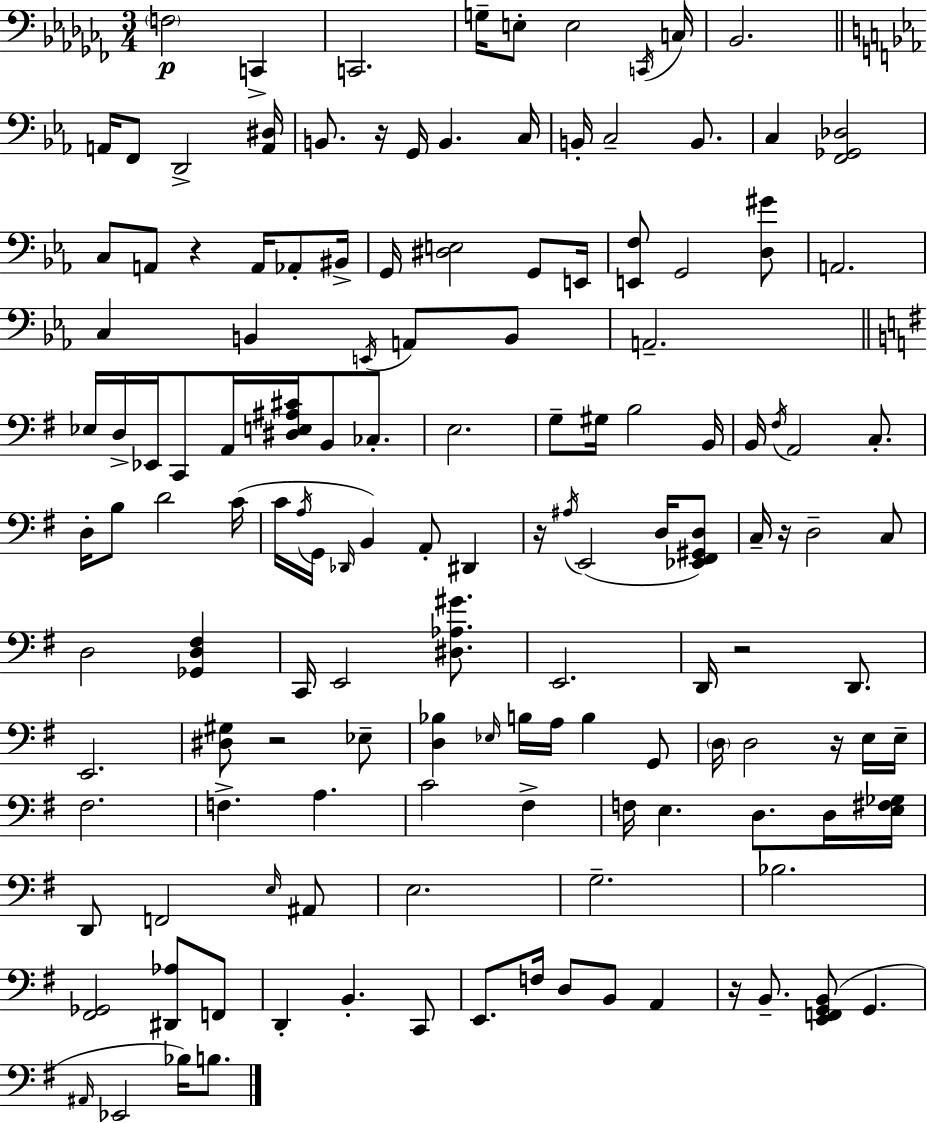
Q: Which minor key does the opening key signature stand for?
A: Ab minor